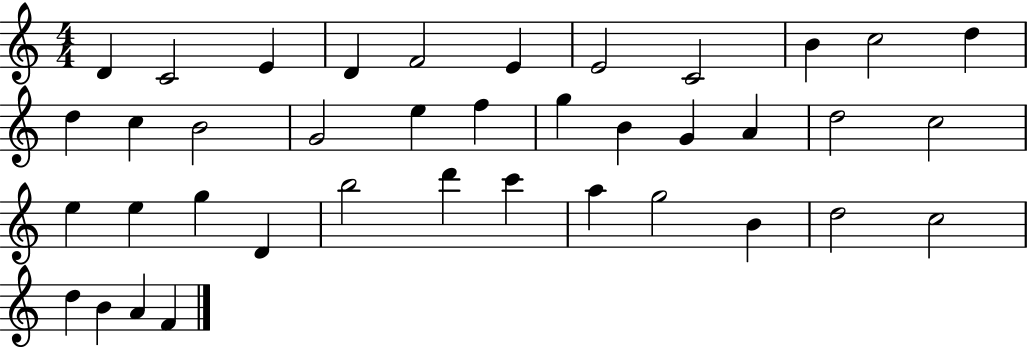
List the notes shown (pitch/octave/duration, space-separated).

D4/q C4/h E4/q D4/q F4/h E4/q E4/h C4/h B4/q C5/h D5/q D5/q C5/q B4/h G4/h E5/q F5/q G5/q B4/q G4/q A4/q D5/h C5/h E5/q E5/q G5/q D4/q B5/h D6/q C6/q A5/q G5/h B4/q D5/h C5/h D5/q B4/q A4/q F4/q